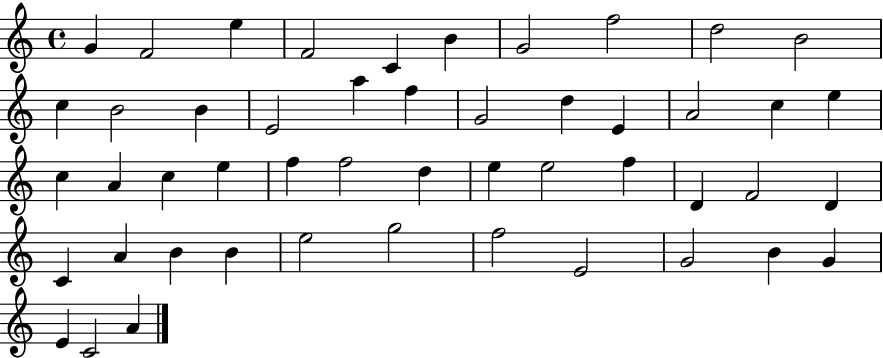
G4/q F4/h E5/q F4/h C4/q B4/q G4/h F5/h D5/h B4/h C5/q B4/h B4/q E4/h A5/q F5/q G4/h D5/q E4/q A4/h C5/q E5/q C5/q A4/q C5/q E5/q F5/q F5/h D5/q E5/q E5/h F5/q D4/q F4/h D4/q C4/q A4/q B4/q B4/q E5/h G5/h F5/h E4/h G4/h B4/q G4/q E4/q C4/h A4/q